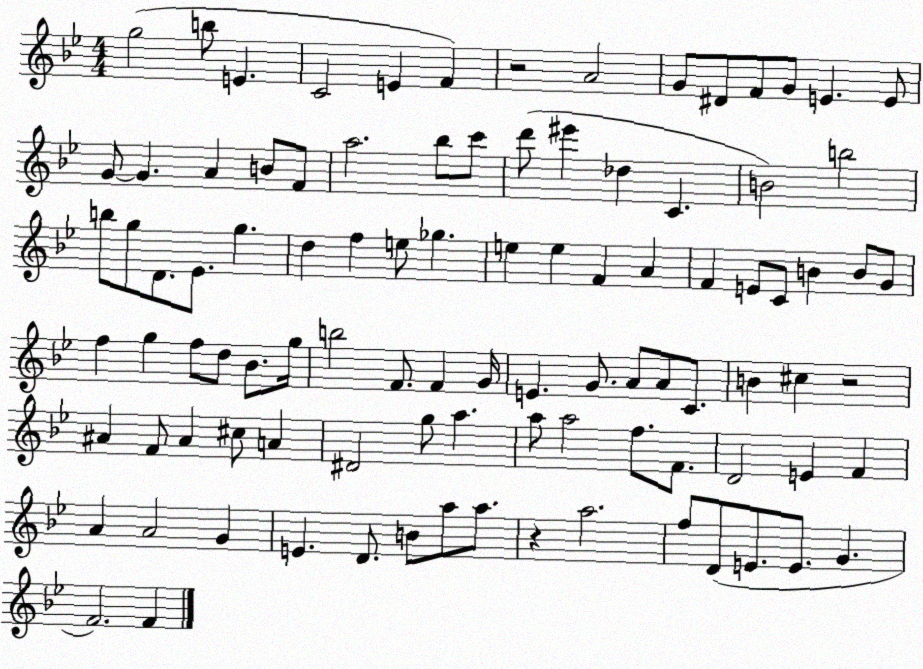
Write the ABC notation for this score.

X:1
T:
M:4/4
L:1/8
K:Bb
(g4 =b =E3 | C4 =E2 F2) | z4 A4 | G ^D F G =E3 =E |
G- G3 A2 =B F | a6 b c' | (d' ^e'2 _d2 C3 | =B4) =b4 |
=b g D3/2 E3/2 g3 | d2 f2 =e _g3 | =e2 =e2 F2 A2 | F2 =E C =B2 =B G |
f2 g2 f d B3/2 g/2 | =b4 F3/2 F2 G/2 | =E3 G3/2 A A C3/2 | =B2 ^c2 z4 |
^A2 F ^A2 ^c =A2 | ^D4 g a3 | a a4 f3/2 F3/2 | D4 =E2 F2 |
A2 A4 G2 | =E3 D3/2 =B a a3/2 | z2 a6 | f (D =E3/2 =E3/2 G3 |
F6) F2 |]